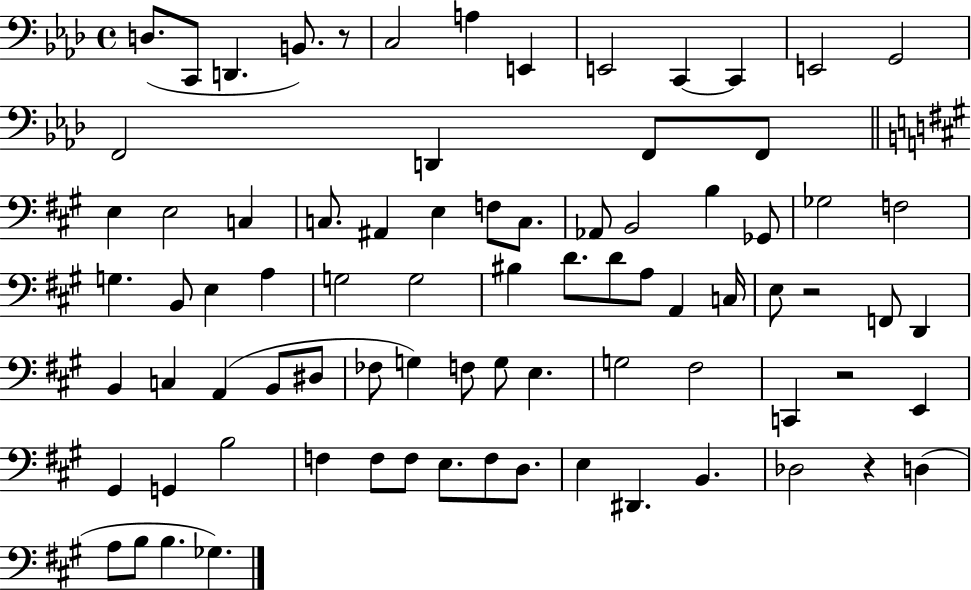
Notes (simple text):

D3/e. C2/e D2/q. B2/e. R/e C3/h A3/q E2/q E2/h C2/q C2/q E2/h G2/h F2/h D2/q F2/e F2/e E3/q E3/h C3/q C3/e. A#2/q E3/q F3/e C3/e. Ab2/e B2/h B3/q Gb2/e Gb3/h F3/h G3/q. B2/e E3/q A3/q G3/h G3/h B#3/q D4/e. D4/e A3/e A2/q C3/s E3/e R/h F2/e D2/q B2/q C3/q A2/q B2/e D#3/e Fb3/e G3/q F3/e G3/e E3/q. G3/h F#3/h C2/q R/h E2/q G#2/q G2/q B3/h F3/q F3/e F3/e E3/e. F3/e D3/e. E3/q D#2/q. B2/q. Db3/h R/q D3/q A3/e B3/e B3/q. Gb3/q.